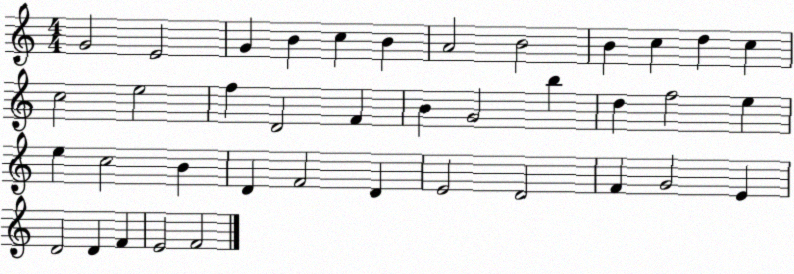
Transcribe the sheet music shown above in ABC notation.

X:1
T:
M:4/4
L:1/8
K:C
G4 E4 | G2 B2 c2 B2 | A4 B4 | B2 c2 d2 c2 |
c4 e4 | f2 D4 F2 | B2 G4 b2 | d2 f4 e2 |
e2 c4 B2 | D2 F4 D2 | E4 D4 | F2 G4 E2 |
D4 D2 F2 | E4 F4 |]